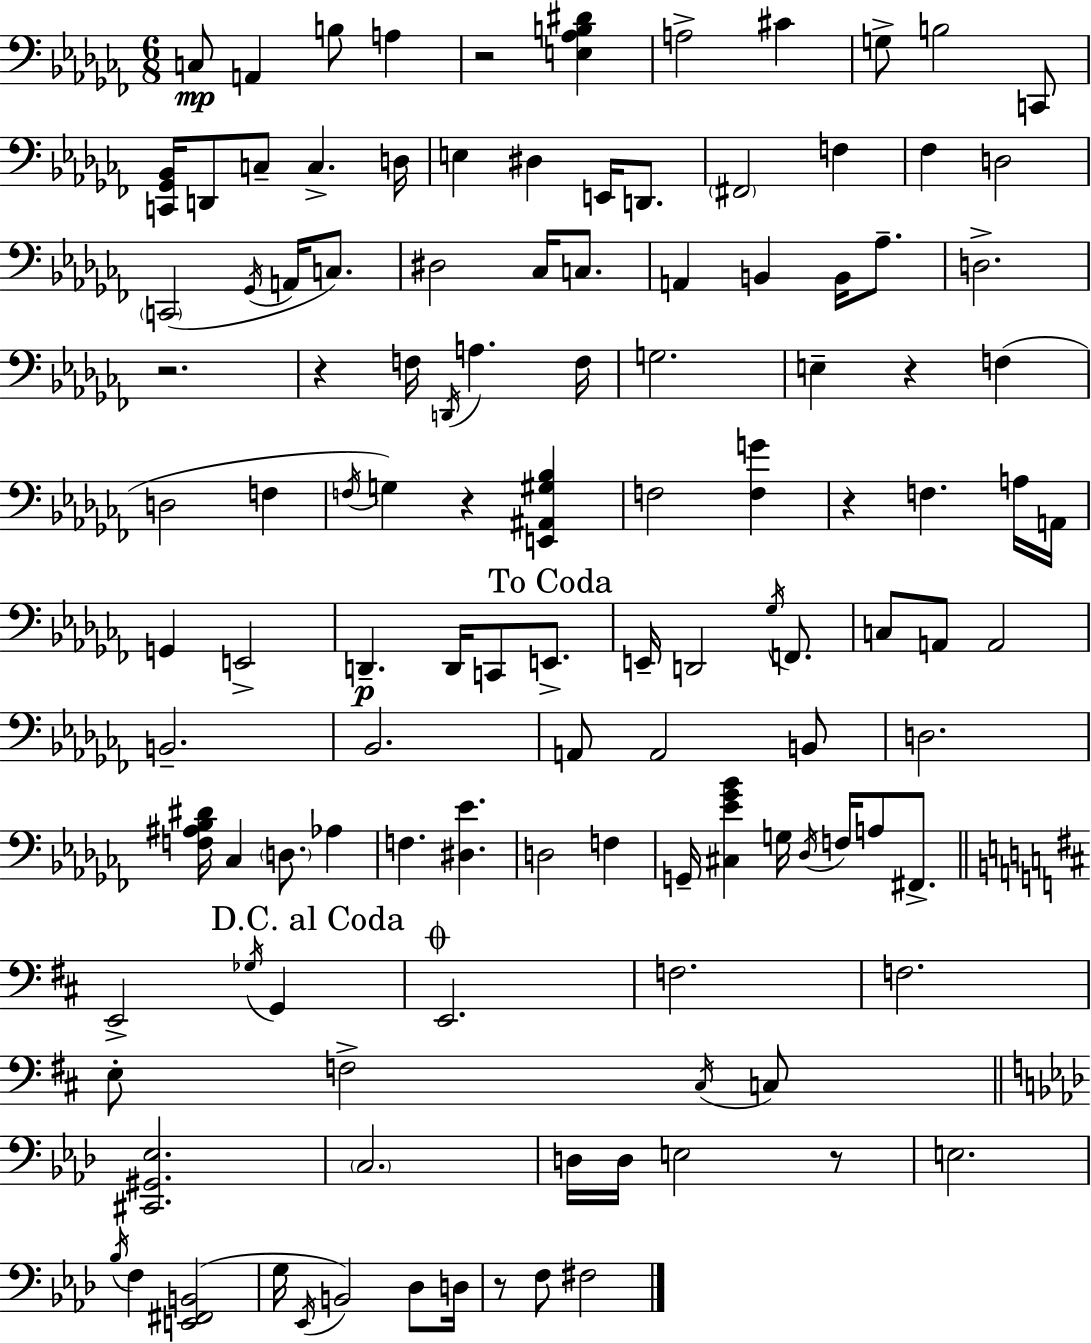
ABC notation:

X:1
T:
M:6/8
L:1/8
K:Abm clef=bass
!mp!=C, =A,,2 =B, =A,2 | z4 [=E,A,=B,^D]2 | !accent!=A,4 ^C2 | !accent!=G, =B,4 =C,, |
[=C,,G,,B,,]/2 =D,, !tenuto!=C, !accent!=C,3 =D,/2 | =E,2 ^D,2 =E,,/2 =D,,3/2 | ^F,,4 =F,2 | F,2 =D,4 |
(=C,,4 {/G,,/2} =A,,/2 =C,3/2) | ^D,4 C,/2 =C,3/2 | =A,,2 =B,,2 =B,,/2 !tenuto!_A,3/2 | !accent!=D,6 |
z6 | z2 =F,/2 {/=D,,/2} =A,3 =F,/2 | =G,6 | !tenuto!=E,2 z2 (=F,2 |
=D,4 =F,2 | {/=F,/2} =G,2) z2 [=E,,^A,,^G,B,]2 | =F,4 [=F,=G]2 | z2 =F,3 =A,/2 =A,,/2 |
=G,,2 !accent!=E,,4 | !p!!tenuto!=D,,3 =D,,/2 =C,, !accent!=E,,3/2 "^To Coda"| !tenuto!=E,,/2 =D,,4 {/G,/2} =F,,3/2 | =C, =A,, =A,,4 |
!tenuto!=B,,6 | B,,6 | =A,, =A,,4 =B,, | =D,6 |
[=F,^A,B,^D]/2 C,2 =D,3/2 _A,2 | =F,3 [^D,E]3 | =D,4 =F,2 | !tenuto!=G,,/2 [^C,E_GB]2 =G,/2 {/D,/2} =F,/2 =A, !accent!^F,,3/2 ||
K:Bm clef=bass
!accent!E,,4 {/_G,/2} =G,,2 "^D.C. al Coda"| !coda!E,,6 | =F,6 | =F,6 |
.E, !accent!=F,4 {/C,/2} =C, ||
K:Fm clef=bass
[^C,,^G,,E,]6 | C,6 | =D,/2 =D,/2 =E,4 z | =E,6 |
{/B,/2} F,2 ([=E,,^F,,=B,,]4 | G,/2 {/E,,/2} =B,,4) D, =D,/2 | z F, ^F,4 |]